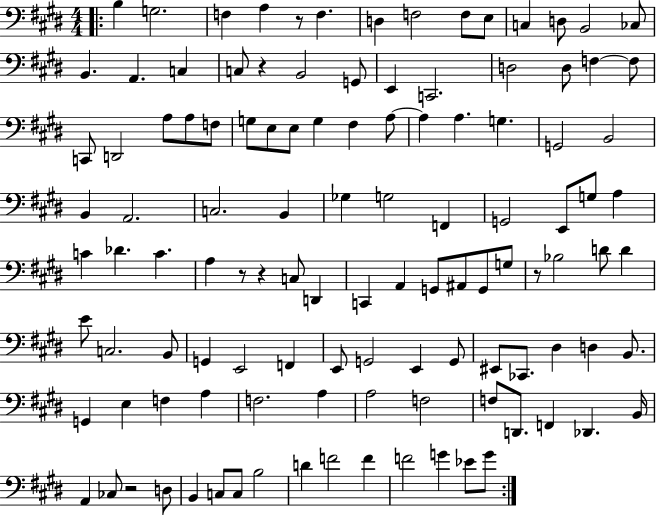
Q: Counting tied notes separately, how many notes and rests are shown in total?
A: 115